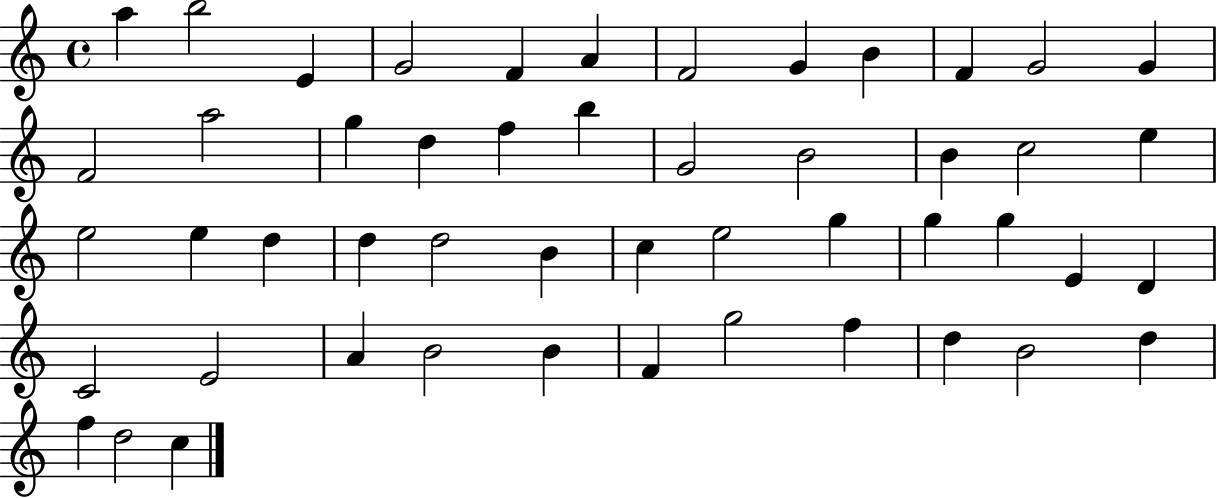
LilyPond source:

{
  \clef treble
  \time 4/4
  \defaultTimeSignature
  \key c \major
  a''4 b''2 e'4 | g'2 f'4 a'4 | f'2 g'4 b'4 | f'4 g'2 g'4 | \break f'2 a''2 | g''4 d''4 f''4 b''4 | g'2 b'2 | b'4 c''2 e''4 | \break e''2 e''4 d''4 | d''4 d''2 b'4 | c''4 e''2 g''4 | g''4 g''4 e'4 d'4 | \break c'2 e'2 | a'4 b'2 b'4 | f'4 g''2 f''4 | d''4 b'2 d''4 | \break f''4 d''2 c''4 | \bar "|."
}